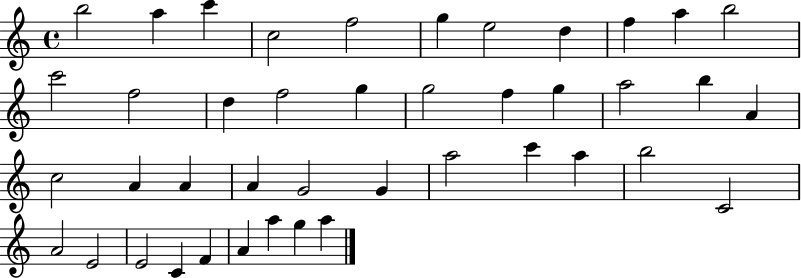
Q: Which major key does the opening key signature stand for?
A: C major